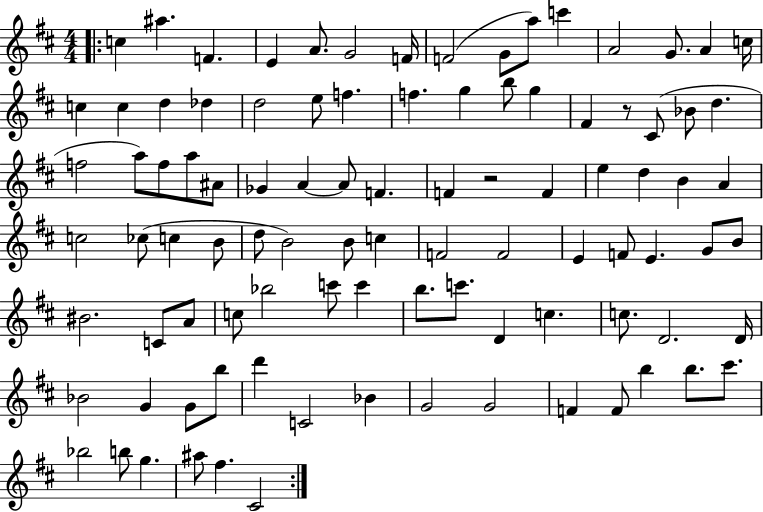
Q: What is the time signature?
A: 4/4